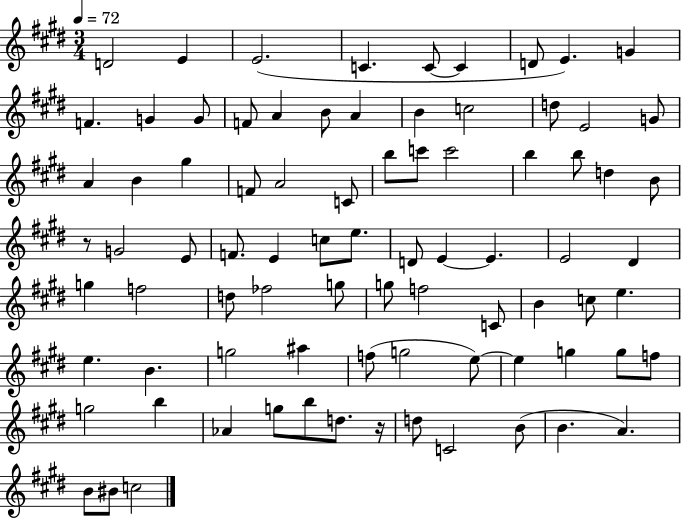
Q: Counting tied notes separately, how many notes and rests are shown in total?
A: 83